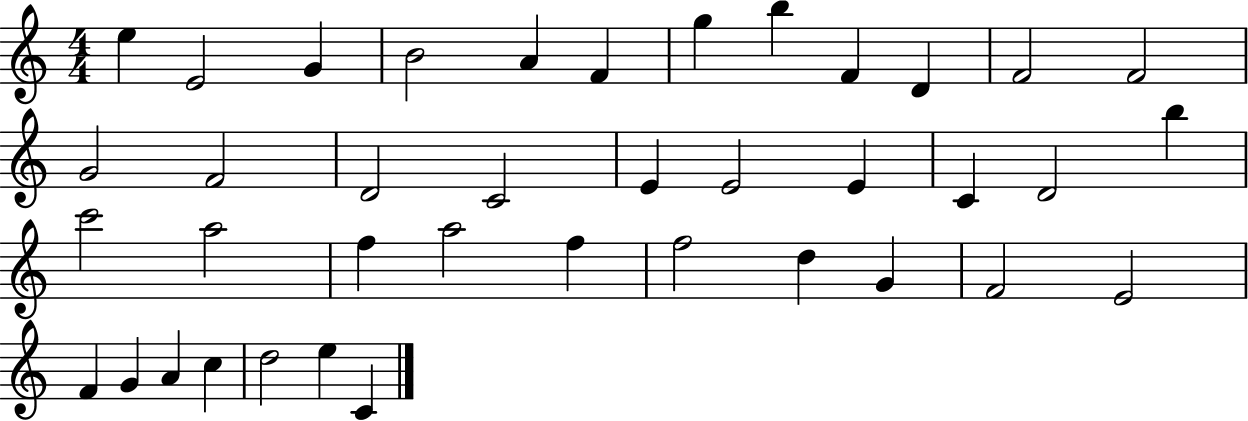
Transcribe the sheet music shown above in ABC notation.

X:1
T:
M:4/4
L:1/8
K:C
e2 E4 G2 | B4 A2 F2 | g2 b2 F2 D2 | F4 F4 |
G4 F4 | D4 C4 | E2 E4 E2 | C2 D4 b2 |
c'4 a4 | f2 a4 f2 | f4 d2 G2 | F4 E4 |
F2 G2 A2 c2 | d4 e2 C2 |]